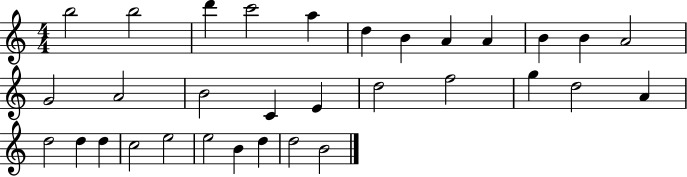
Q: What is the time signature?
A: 4/4